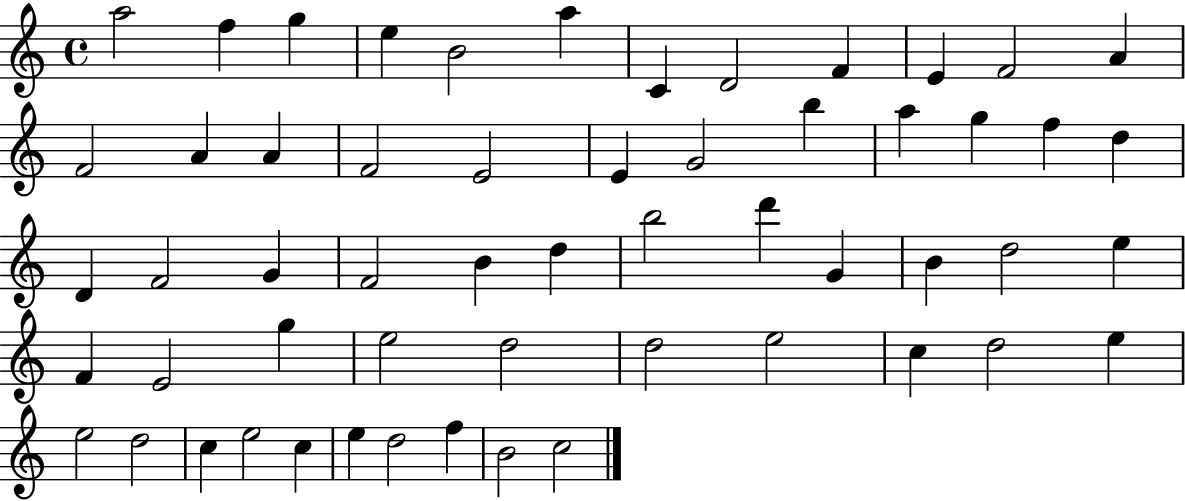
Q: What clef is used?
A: treble